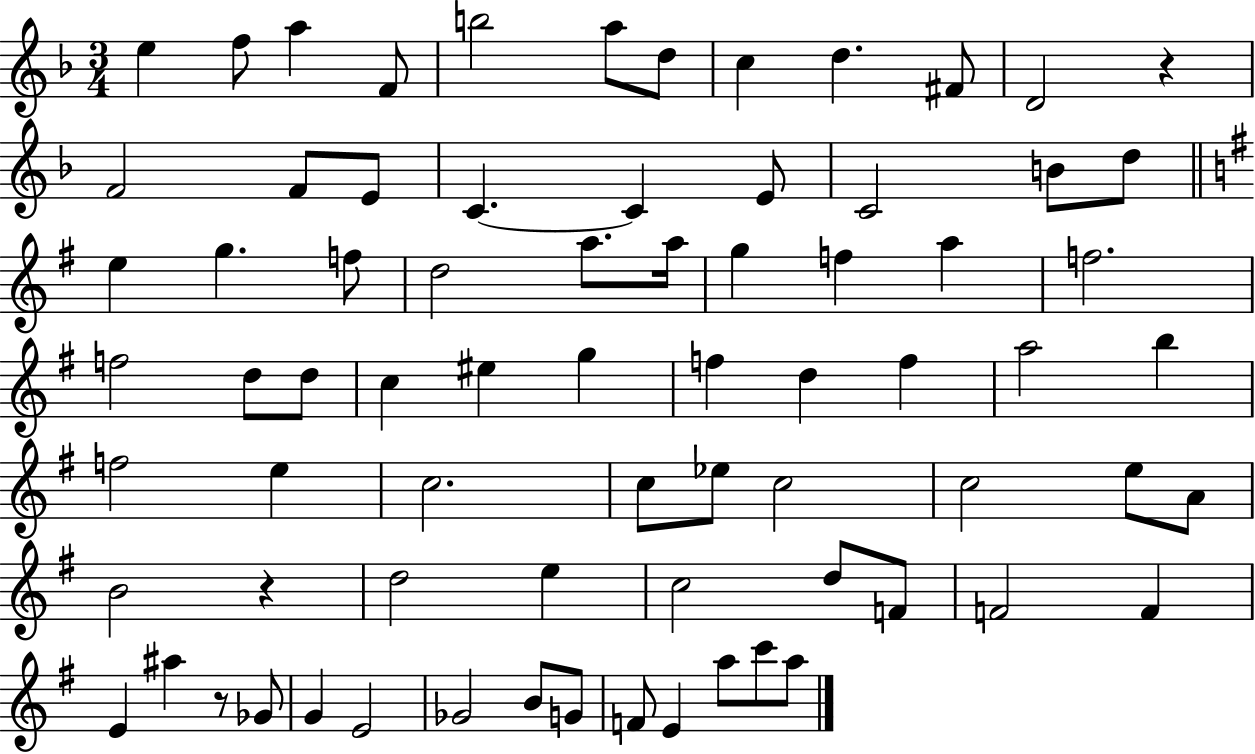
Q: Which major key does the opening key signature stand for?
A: F major